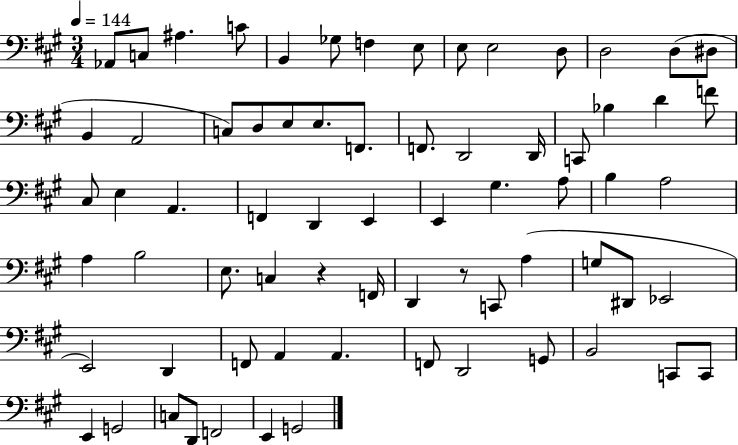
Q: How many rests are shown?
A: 2